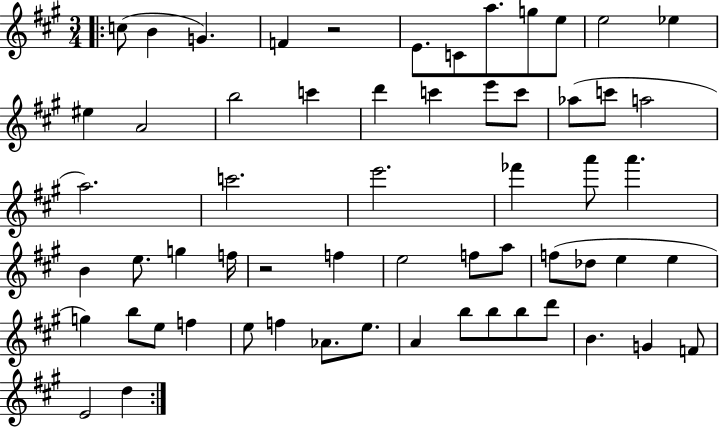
C5/e B4/q G4/q. F4/q R/h E4/e. C4/e A5/e. G5/e E5/e E5/h Eb5/q E#5/q A4/h B5/h C6/q D6/q C6/q E6/e C6/e Ab5/e C6/e A5/h A5/h. C6/h. E6/h. Fb6/q A6/e A6/q. B4/q E5/e. G5/q F5/s R/h F5/q E5/h F5/e A5/e F5/e Db5/e E5/q E5/q G5/q B5/e E5/e F5/q E5/e F5/q Ab4/e. E5/e. A4/q B5/e B5/e B5/e D6/e B4/q. G4/q F4/e E4/h D5/q